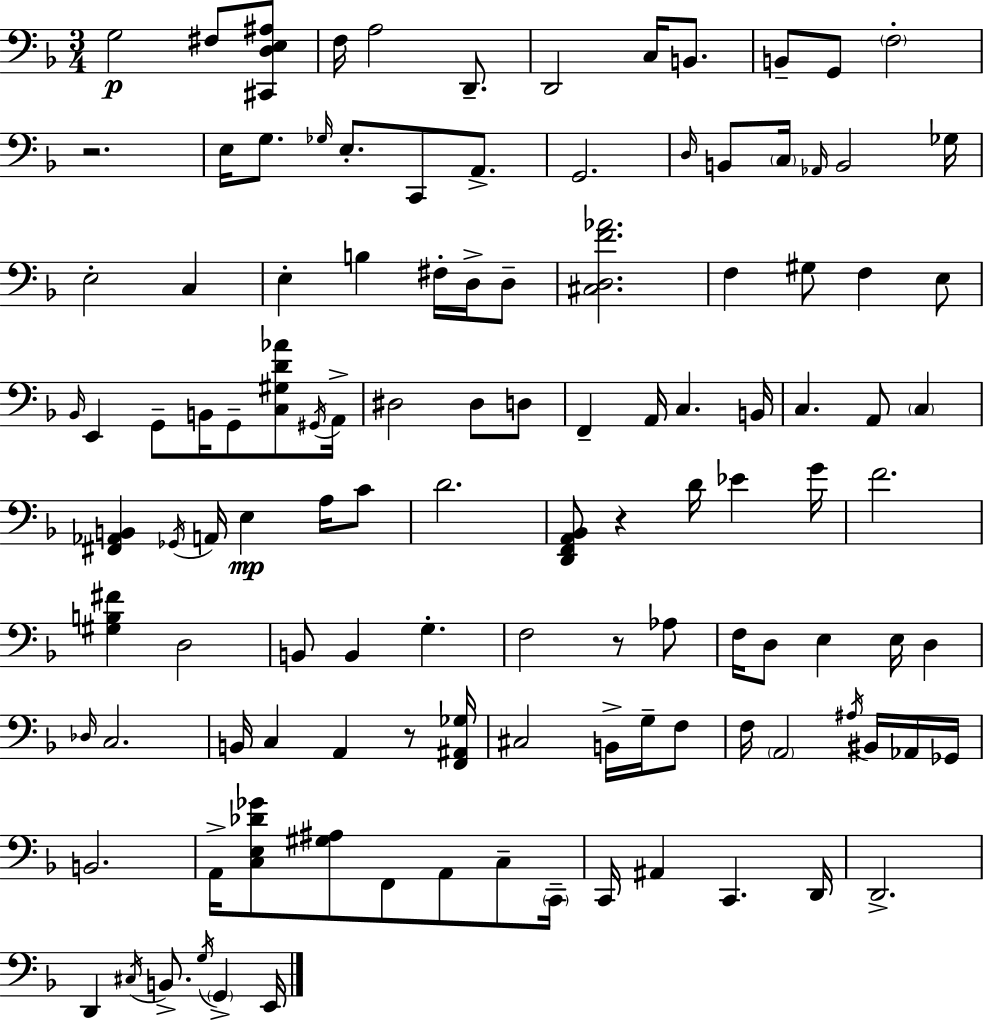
G3/h F#3/e [C#2,D3,E3,A#3]/e F3/s A3/h D2/e. D2/h C3/s B2/e. B2/e G2/e F3/h R/h. E3/s G3/e. {Gb3/s} E3/e. C2/e A2/e. G2/h. {D3/s} B2/e C3/s {Ab2/s} B2/h Gb3/s E3/h C3/q E3/q B3/q F#3/s D3/s D3/e [C#3,D3,F4,Ab4]/h. F3/q G#3/e F3/q E3/e {Bb2/s} E2/q G2/e B2/s G2/e [C3,G#3,D4,Ab4]/e {G#2/s} A2/s D#3/h D#3/e D3/e F2/q A2/s C3/q. B2/s C3/q. A2/e C3/q [F#2,Ab2,B2]/q {Gb2/s} A2/s E3/q A3/s C4/e D4/h. [D2,F2,A2,Bb2]/e R/q D4/s Eb4/q G4/s F4/h. [G#3,B3,F#4]/q D3/h B2/e B2/q G3/q. F3/h R/e Ab3/e F3/s D3/e E3/q E3/s D3/q {Db3/s} C3/h. B2/s C3/q A2/q R/e [F2,A#2,Gb3]/s C#3/h B2/s G3/s F3/e F3/s A2/h {A#3/s} B#2/s Ab2/s Gb2/s B2/h. A2/s [C3,E3,Db4,Gb4]/e [G#3,A#3]/e F2/e A2/e C3/e C2/s C2/s A#2/q C2/q. D2/s D2/h. D2/q {C#3/s} B2/e. {G3/s} G2/q E2/s